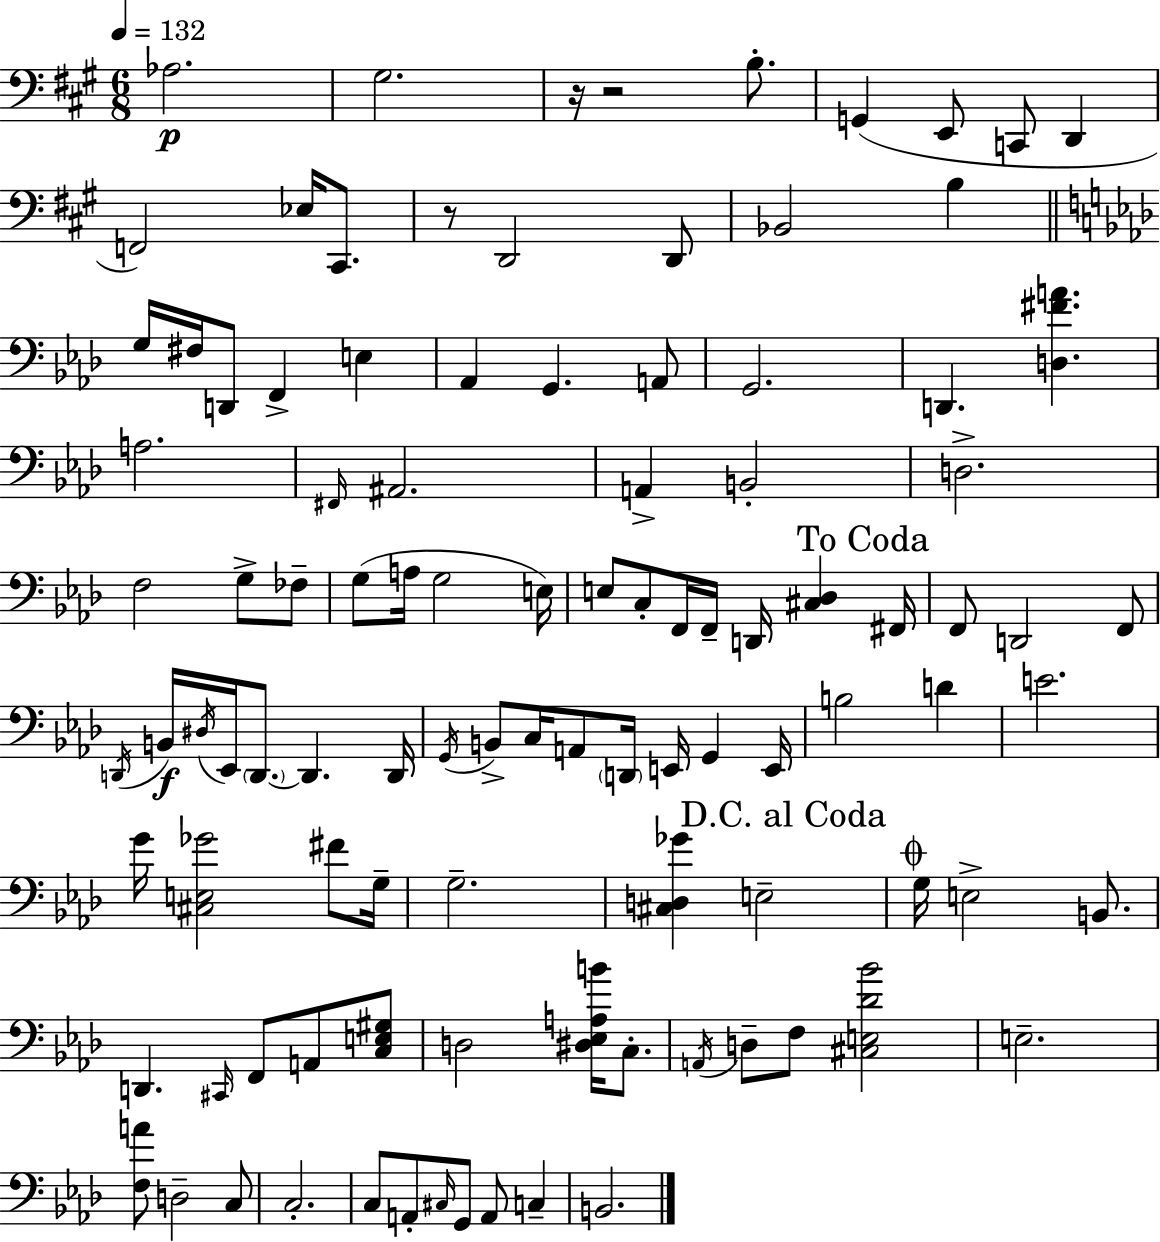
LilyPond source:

{
  \clef bass
  \numericTimeSignature
  \time 6/8
  \key a \major
  \tempo 4 = 132
  aes2.\p | gis2. | r16 r2 b8.-. | g,4( e,8 c,8 d,4 | \break f,2) ees16 cis,8. | r8 d,2 d,8 | bes,2 b4 | \bar "||" \break \key f \minor g16 fis16 d,8 f,4-> e4 | aes,4 g,4. a,8 | g,2. | d,4. <d fis' a'>4. | \break a2. | \grace { fis,16 } ais,2. | a,4-> b,2-. | d2.-> | \break f2 g8-> fes8-- | g8( a16 g2 e16) | e8 c8-. f,16 f,16-- d,16 <cis des>4 fis,16 | \once \override Score.RehearsalMark.break-visibility = #begin-of-line-invisible \once \override Score.RehearsalMark.self-alignment-X = #RIGHT \mark "To Coda" f,8 d,2 f,8 | \break \acciaccatura { d,16 }\f b,16 \acciaccatura { dis16 } ees,16 \parenthesize d,8.~ d,4. d,16 | \acciaccatura { g,16 } b,8-> c16 a,8 \parenthesize d,16 e,16 g,4 e,16 | b2 d'4 | e'2. | \break g'16 <cis e ges'>2 fis'8 g16-- | g2.-- | <cis d ges'>4 e2-- | \once \override Score.RehearsalMark.break-visibility = #begin-of-line-invisible \once \override Score.RehearsalMark.self-alignment-X = #RIGHT \mark "D.C. al Coda" <>^\markup { \musicglyph "scripts.coda" } g16 e2-> b,8. | \break d,4. \grace { cis,16 } f,8 a,8 <c e gis>8 | d2 <dis ees a b'>16 c8.-. | \acciaccatura { a,16 } d8-- f8 <cis e des' bes'>2 | e2.-- | \break <f a'>8 d2-- c8 | c2.-. | c8 a,8-. \grace { cis16 } g,8 a,8 c4-- | b,2. | \break \bar "|."
}